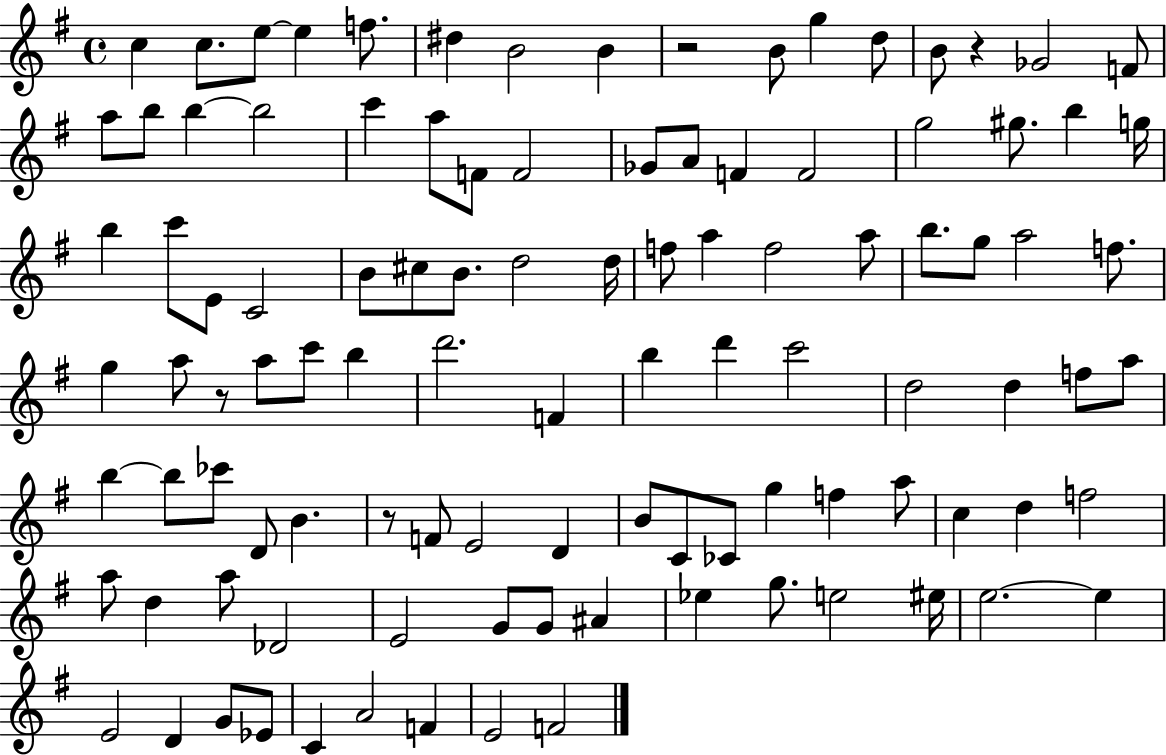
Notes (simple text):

C5/q C5/e. E5/e E5/q F5/e. D#5/q B4/h B4/q R/h B4/e G5/q D5/e B4/e R/q Gb4/h F4/e A5/e B5/e B5/q B5/h C6/q A5/e F4/e F4/h Gb4/e A4/e F4/q F4/h G5/h G#5/e. B5/q G5/s B5/q C6/e E4/e C4/h B4/e C#5/e B4/e. D5/h D5/s F5/e A5/q F5/h A5/e B5/e. G5/e A5/h F5/e. G5/q A5/e R/e A5/e C6/e B5/q D6/h. F4/q B5/q D6/q C6/h D5/h D5/q F5/e A5/e B5/q B5/e Cb6/e D4/e B4/q. R/e F4/e E4/h D4/q B4/e C4/e Cb4/e G5/q F5/q A5/e C5/q D5/q F5/h A5/e D5/q A5/e Db4/h E4/h G4/e G4/e A#4/q Eb5/q G5/e. E5/h E#5/s E5/h. E5/q E4/h D4/q G4/e Eb4/e C4/q A4/h F4/q E4/h F4/h